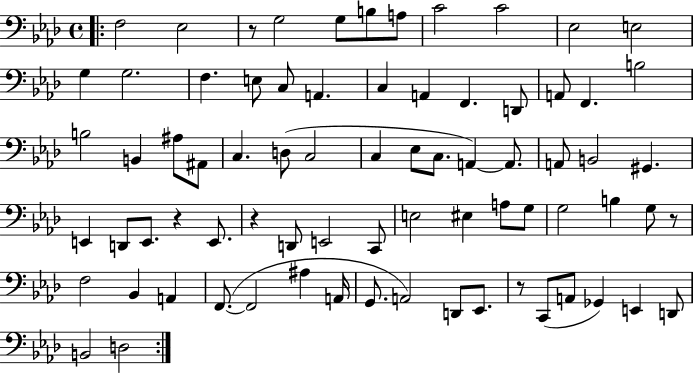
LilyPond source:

{
  \clef bass
  \time 4/4
  \defaultTimeSignature
  \key aes \major
  \repeat volta 2 { \bar ".|:" f2 ees2 | r8 g2 g8 b8 a8 | c'2 c'2 | ees2 e2 | \break g4 g2. | f4. e8 c8 a,4. | c4 a,4 f,4. d,8 | a,8 f,4. b2 | \break b2 b,4 ais8 ais,8 | c4. d8( c2 | c4 ees8 c8. a,4~) a,8. | a,8 b,2 gis,4. | \break e,4 d,8 e,8. r4 e,8. | r4 d,8 e,2 c,8 | e2 eis4 a8 g8 | g2 b4 g8 r8 | \break f2 bes,4 a,4 | f,8.~( f,2 ais4 a,16 | g,8. a,2) d,8 ees,8. | r8 c,8( a,8 ges,4) e,4 d,8 | \break b,2 d2 | }
}